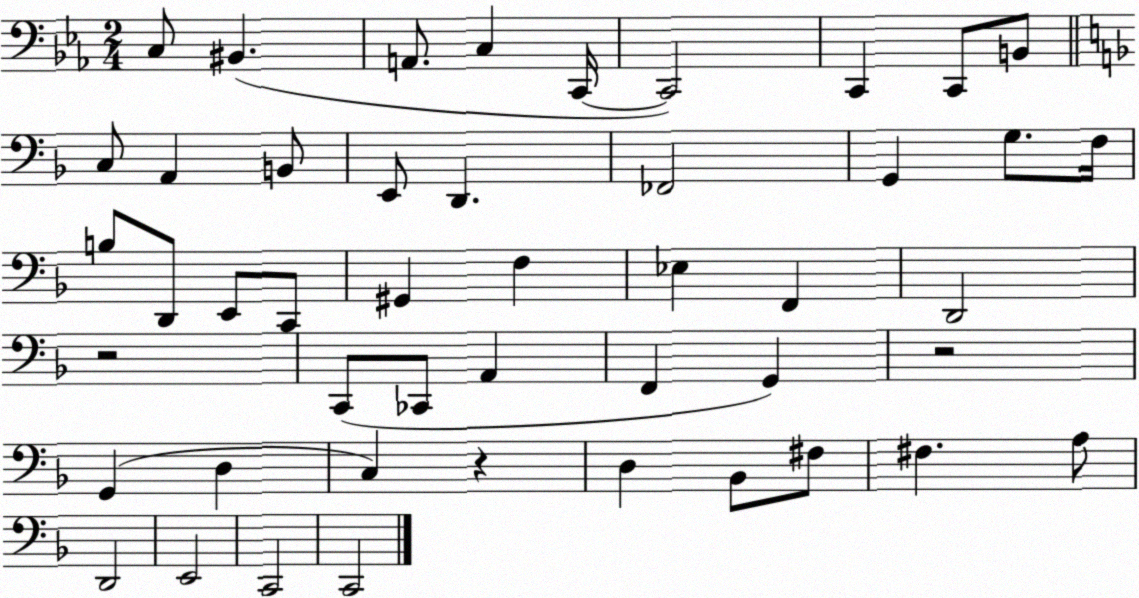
X:1
T:
M:2/4
L:1/8
K:Eb clef=bass
C, (^B,,3 | =A,,3/2 C,2 C,,/2- | C,,4) | C,,2 C,, =B,, ||
K:F clef=bass
C, A,,2 =B,, | E,, D,,3 | _F,,4 | G,,2 G,3/2 F,/2 |
=B, D,, E,, C,, | ^G,,2 F,2 | _E,2 F,,2 | D,,4 |
z4 | (C,, _C,, A,,2 | F,,2 G,,2) | z4 |
(G,,2 D,2 | C,2) z2 | D,2 B,, ^F, | ^F,3 A, |
D,,4 | E,,4 | C,,4 | C,,4 |]